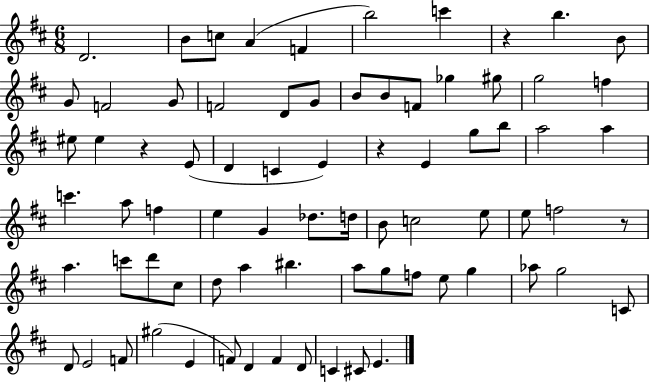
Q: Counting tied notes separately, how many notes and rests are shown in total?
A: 76